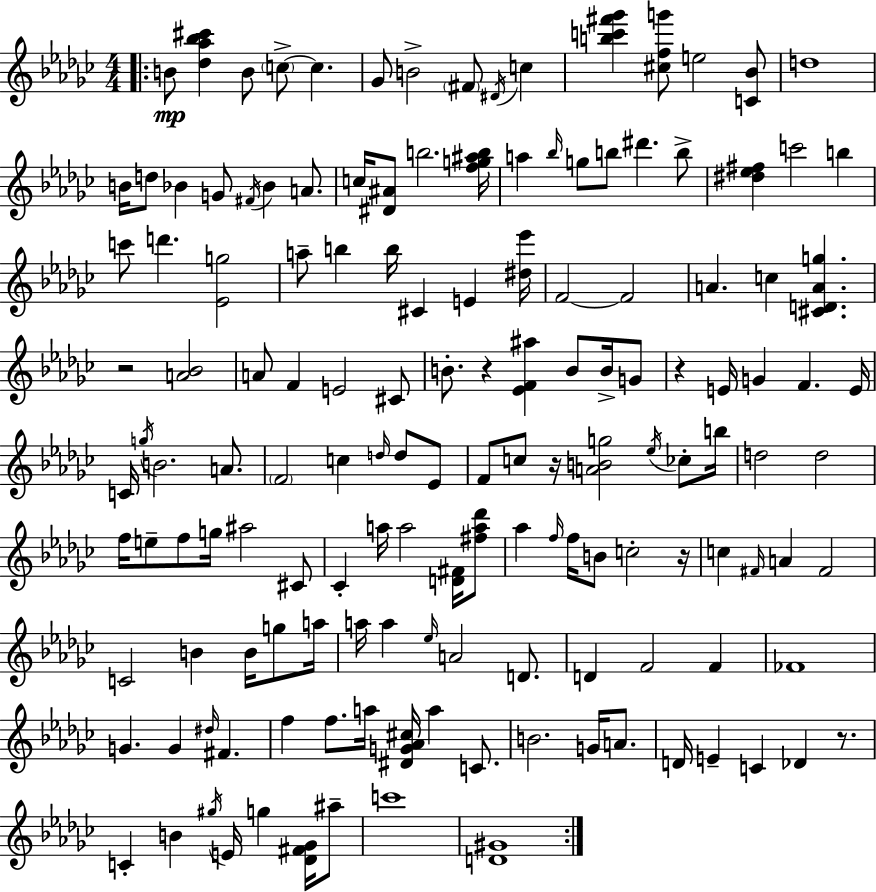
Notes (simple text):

B4/e [Db5,Ab5,Bb5,C#6]/q B4/e C5/e C5/q. Gb4/e B4/h F#4/e {D#4/s} C5/q [B5,C6,F#6,Gb6]/q [C#5,F5,G6]/e E5/h [C4,Bb4]/e D5/w B4/s D5/e Bb4/q G4/e {F#4/s} Bb4/q A4/e. C5/s [D#4,A#4]/e B5/h. [F5,G5,A#5,B5]/s A5/q {Bb5/s} G5/e B5/e D#6/q. B5/e [D#5,Eb5,F#5]/q C6/h B5/q C6/e D6/q. [Eb4,G5]/h A5/e B5/q B5/s C#4/q E4/q [D#5,Eb6]/s F4/h F4/h A4/q. C5/q [C#4,D4,A4,G5]/q. R/h [A4,Bb4]/h A4/e F4/q E4/h C#4/e B4/e. R/q [Eb4,F4,A#5]/q B4/e B4/s G4/e R/q E4/s G4/q F4/q. E4/s C4/s {G5/s} B4/h. A4/e. F4/h C5/q {D5/s} D5/e Eb4/e F4/e C5/e R/s [A4,B4,G5]/h {Eb5/s} Cb5/e B5/s D5/h D5/h F5/s E5/e F5/e G5/s A#5/h C#4/e Cb4/q A5/s A5/h [D4,F#4]/s [F#5,A5,Db6]/e Ab5/q {F5/s} F5/s B4/e C5/h R/s C5/q {F#4/s} A4/q F#4/h C4/h B4/q B4/s G5/e A5/s A5/s A5/q {Eb5/s} A4/h D4/e. D4/q F4/h F4/q Fb4/w G4/q. G4/q {D#5/s} F#4/q. F5/q F5/e. A5/s [D#4,G4,Ab4,C#5]/s A5/q C4/e. B4/h. G4/s A4/e. D4/s E4/q C4/q Db4/q R/e. C4/q B4/q {G#5/s} E4/s G5/q [Db4,F#4,Gb4]/s A#5/e C6/w [D4,G#4]/w